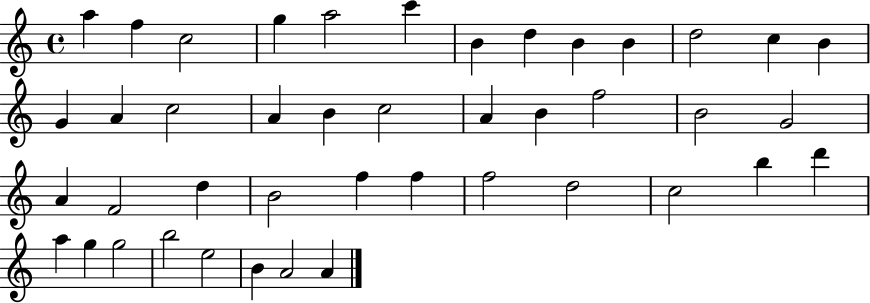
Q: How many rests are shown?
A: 0